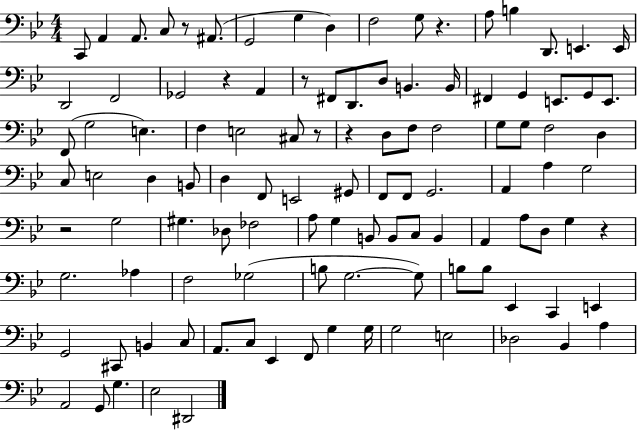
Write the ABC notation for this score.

X:1
T:
M:4/4
L:1/8
K:Bb clef=bass
C,, A,,2 A,,3/2 C, z (^A,,3/2 | G,,4 G,2 D,2) | F,4 G, z3 | A, =B,2 D,,3/2 =E,,3 =E,,/2 |
D,,4 F,,4 | _G,,4 z2 A,,2 | z ^F,, D,,3/2 D, =B,,3 =B,,/2 | ^F,,2 G,,2 =E,,3/2 G,, =E,,3/2 |
(F,, G,4 =E,3) | F,2 =E,4 ^C, z | z2 D, F, F,4 | G, G, F,4 D,2 |
C, =E,4 D,2 =B,, | D,2 F,, =E,,4 ^G,, | F,, F,, G,,6 | A,,2 A,2 G,4 |
z4 G,4 | ^G,3 _D, _F,4 | A, G,2 =B,, =B,, C, =B,,2 | A,,2 A, D, G,2 z2 |
G,6 _A,2 | F,4 (_G,4 | =B, G,6- G,) | =B, =B, E,,2 C,,2 =E,,2 |
G,,4 ^C,, =B,,2 =C, | A,,3/2 C, E,,2 F,, G,2 G,/2 | G,4 =E,4 | _D,4 B,,2 A,2 |
A,,4 G,, G,3 | E,4 ^D,,4 |]